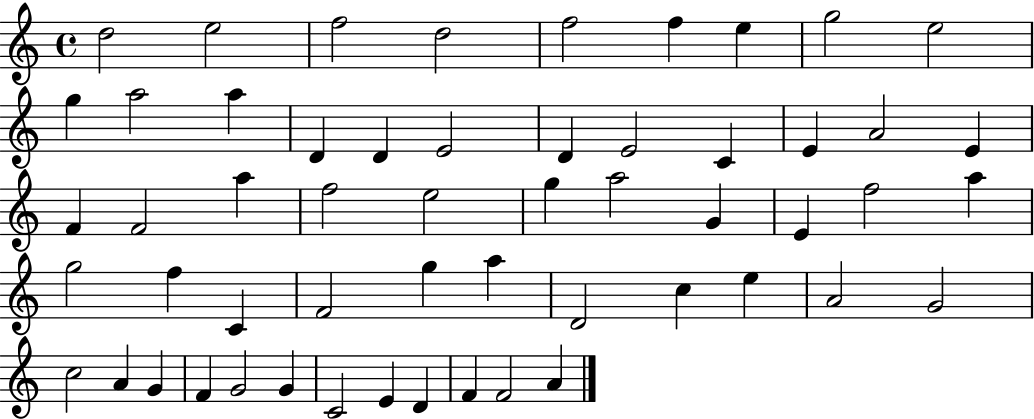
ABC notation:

X:1
T:
M:C
L:1/8
K:C
d4 e4 | f4 d4 | f4 f2 e2 | g4 e4 |
g2 a4 a2 | D2 D2 E4 | D2 E4 C2 | E2 A4 E2 |
F2 F4 a2 | f4 e4 | g2 a4 G2 | E2 f4 a2 |
g4 f2 C2 | F4 g2 a2 | D4 c2 e2 | A4 G4 |
c4 A2 G2 | F2 G4 G2 | C4 E2 D2 | F2 F4 A2 |]